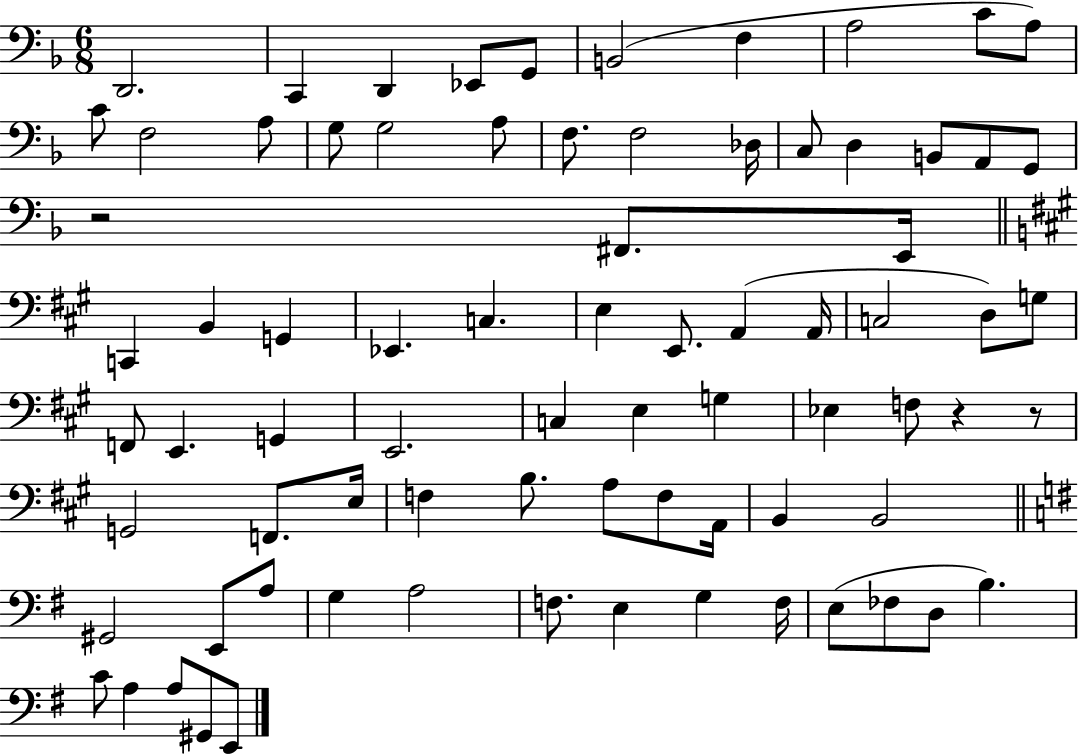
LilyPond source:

{
  \clef bass
  \numericTimeSignature
  \time 6/8
  \key f \major
  d,2. | c,4 d,4 ees,8 g,8 | b,2( f4 | a2 c'8 a8) | \break c'8 f2 a8 | g8 g2 a8 | f8. f2 des16 | c8 d4 b,8 a,8 g,8 | \break r2 fis,8. e,16 | \bar "||" \break \key a \major c,4 b,4 g,4 | ees,4. c4. | e4 e,8. a,4( a,16 | c2 d8) g8 | \break f,8 e,4. g,4 | e,2. | c4 e4 g4 | ees4 f8 r4 r8 | \break g,2 f,8. e16 | f4 b8. a8 f8 a,16 | b,4 b,2 | \bar "||" \break \key e \minor gis,2 e,8 a8 | g4 a2 | f8. e4 g4 f16 | e8( fes8 d8 b4.) | \break c'8 a4 a8 gis,8 e,8 | \bar "|."
}